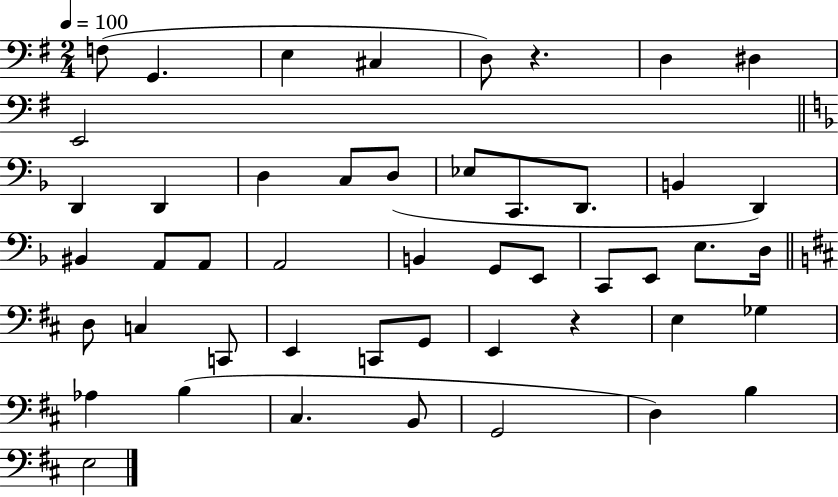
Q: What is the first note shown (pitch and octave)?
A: F3